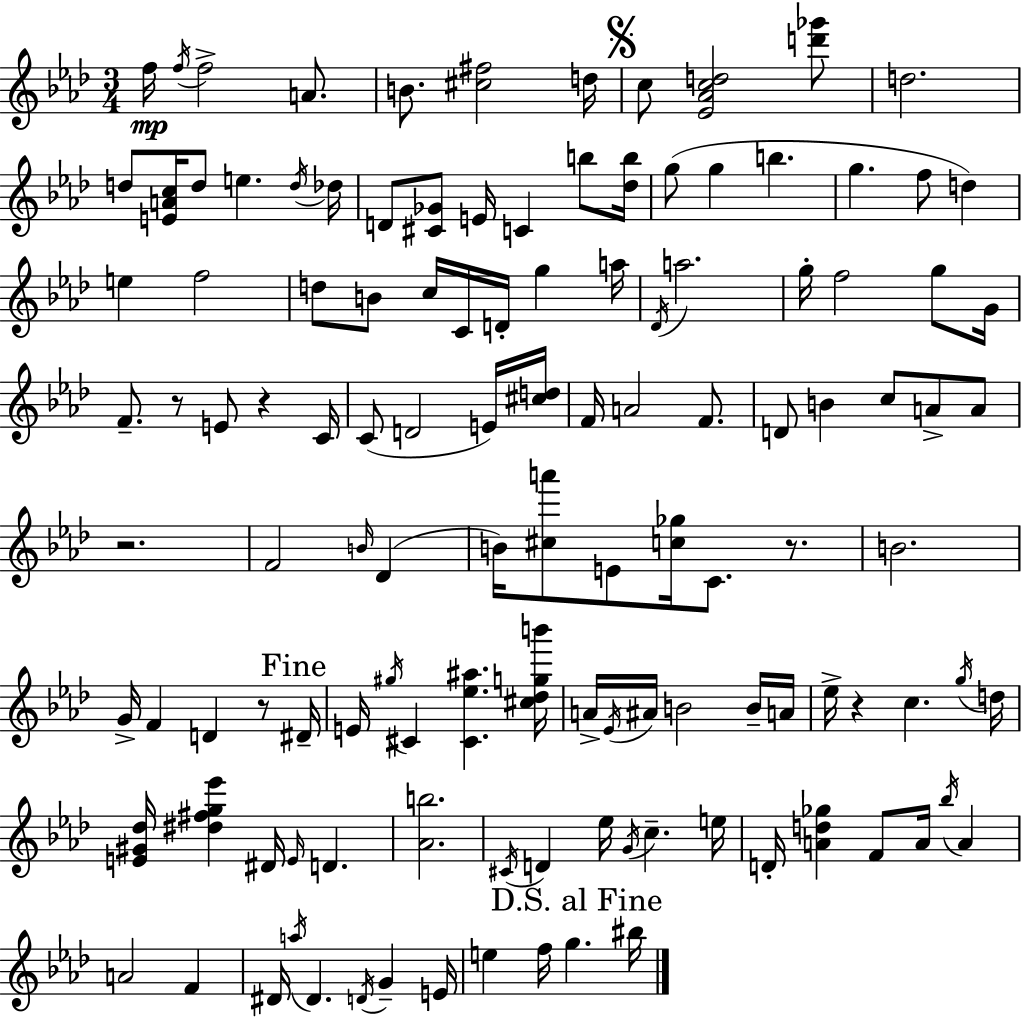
F5/s {F5/s} F5/h A4/e. B4/e. [C#5,F#5]/h D5/s C5/e [Eb4,Ab4,C5,D5]/h [D6,Gb6]/e D5/h. D5/e [E4,A4,C5]/s D5/e E5/q. {D5/s} Db5/s D4/e [C#4,Gb4]/e E4/s C4/q B5/e [Db5,B5]/s G5/e G5/q B5/q. G5/q. F5/e D5/q E5/q F5/h D5/e B4/e C5/s C4/s D4/s G5/q A5/s {Db4/s} A5/h. G5/s F5/h G5/e G4/s F4/e. R/e E4/e R/q C4/s C4/e D4/h E4/s [C#5,D5]/s F4/s A4/h F4/e. D4/e B4/q C5/e A4/e A4/e R/h. F4/h {B4/s} Db4/q B4/s [C#5,A6]/e E4/e [C5,Gb5]/s C4/e. R/e. B4/h. G4/s F4/q D4/q R/e D#4/s E4/s {G#5/s} C#4/q [C#4,Eb5,A#5]/q. [C#5,Db5,G5,B6]/s A4/s {Eb4/s} A#4/s B4/h B4/s A4/s Eb5/s R/q C5/q. {G5/s} D5/s [E4,G#4,Db5]/s [D#5,F#5,G5,Eb6]/q D#4/s {E4/s} D4/q. [Ab4,B5]/h. {C#4/s} D4/q Eb5/s {G4/s} C5/q. E5/s D4/s [A4,D5,Gb5]/q F4/e A4/s {Bb5/s} A4/q A4/h F4/q D#4/s {A5/s} D#4/q. {D4/s} G4/q E4/s E5/q F5/s G5/q. B#5/s